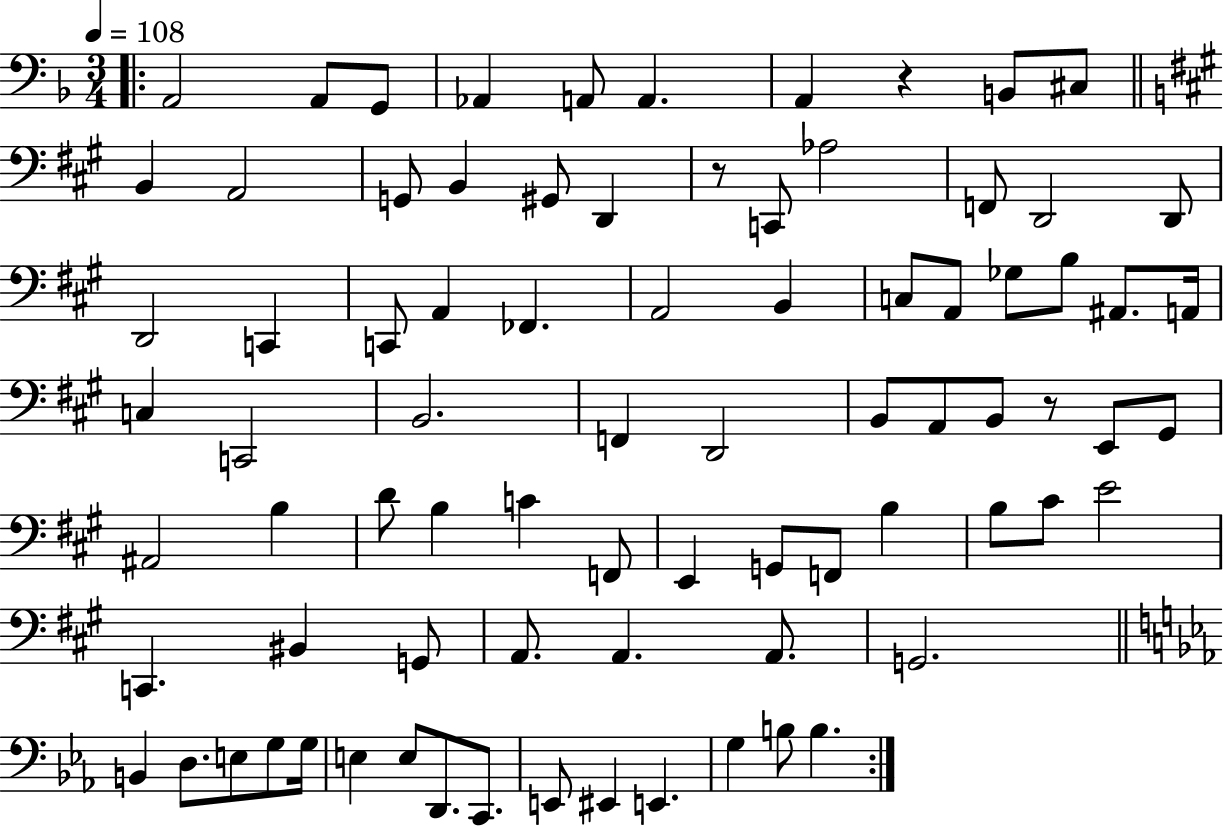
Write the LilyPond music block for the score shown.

{
  \clef bass
  \numericTimeSignature
  \time 3/4
  \key f \major
  \tempo 4 = 108
  \repeat volta 2 { \bar ".|:" a,2 a,8 g,8 | aes,4 a,8 a,4. | a,4 r4 b,8 cis8 | \bar "||" \break \key a \major b,4 a,2 | g,8 b,4 gis,8 d,4 | r8 c,8 aes2 | f,8 d,2 d,8 | \break d,2 c,4 | c,8 a,4 fes,4. | a,2 b,4 | c8 a,8 ges8 b8 ais,8. a,16 | \break c4 c,2 | b,2. | f,4 d,2 | b,8 a,8 b,8 r8 e,8 gis,8 | \break ais,2 b4 | d'8 b4 c'4 f,8 | e,4 g,8 f,8 b4 | b8 cis'8 e'2 | \break c,4. bis,4 g,8 | a,8. a,4. a,8. | g,2. | \bar "||" \break \key c \minor b,4 d8. e8 g8 g16 | e4 e8 d,8. c,8. | e,8 eis,4 e,4. | g4 b8 b4. | \break }
}